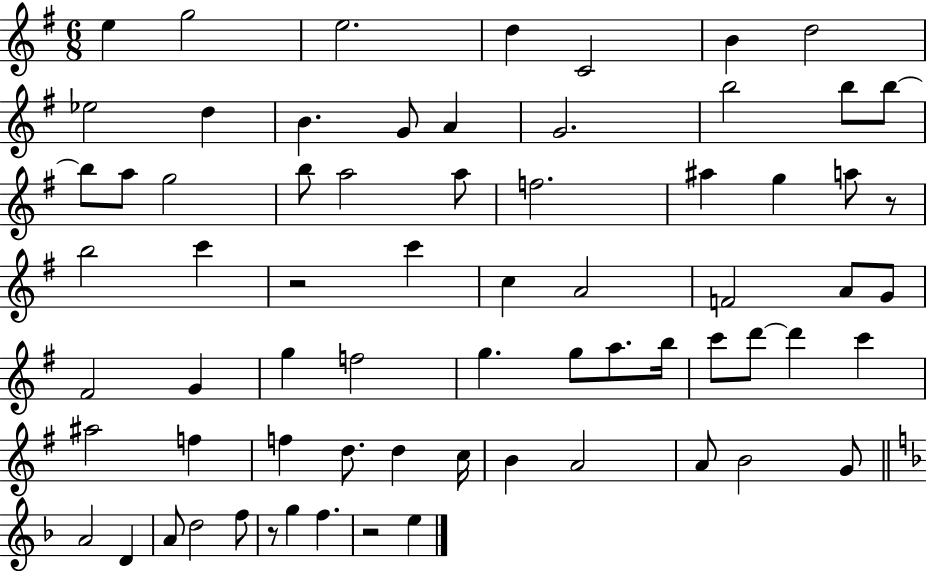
X:1
T:
M:6/8
L:1/8
K:G
e2 g4 | e6 | d2 C4 | B2 d4 |
_e4 d2 | B3 G A2 | G6 | b4 b b- |
b a g4 | b a4 a | =f6 | ^a2 g2 =a z |
b4 c'2 | z4 c'2 | c2 A4 | =F4 A G |
F4 G2 | g2 =f4 | g3 g a3/2 b/2 | c' d'- d'2 c'2 |
^a4 =f2 | =f2 d3/2 d2 c/2 | B2 A4 | A B4 G ||
K:Dm
A4 D2 | A d4 f | z g2 f3 | z4 e2 |]